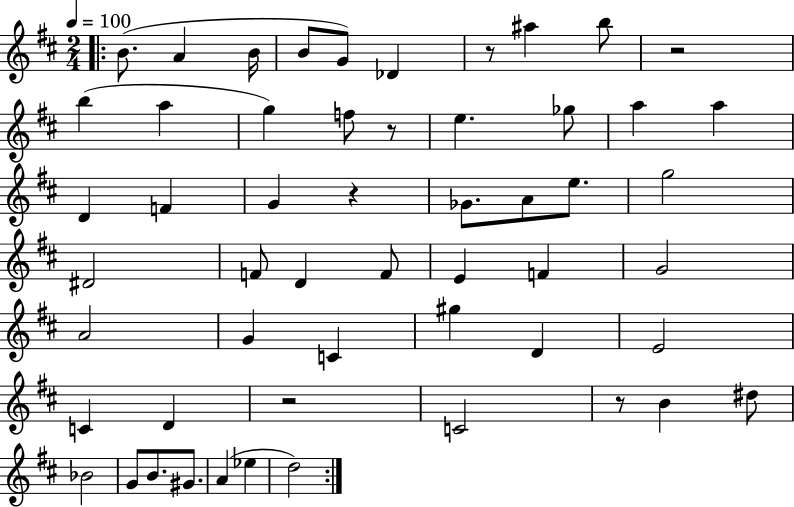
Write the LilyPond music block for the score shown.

{
  \clef treble
  \numericTimeSignature
  \time 2/4
  \key d \major
  \tempo 4 = 100
  \repeat volta 2 { \bar ".|:" b'8.( a'4 b'16 | b'8 g'8) des'4 | r8 ais''4 b''8 | r2 | \break b''4( a''4 | g''4) f''8 r8 | e''4. ges''8 | a''4 a''4 | \break d'4 f'4 | g'4 r4 | ges'8. a'8 e''8. | g''2 | \break dis'2 | f'8 d'4 f'8 | e'4 f'4 | g'2 | \break a'2 | g'4 c'4 | gis''4 d'4 | e'2 | \break c'4 d'4 | r2 | c'2 | r8 b'4 dis''8 | \break bes'2 | g'8 b'8. gis'8. | a'4( ees''4 | d''2) | \break }
}